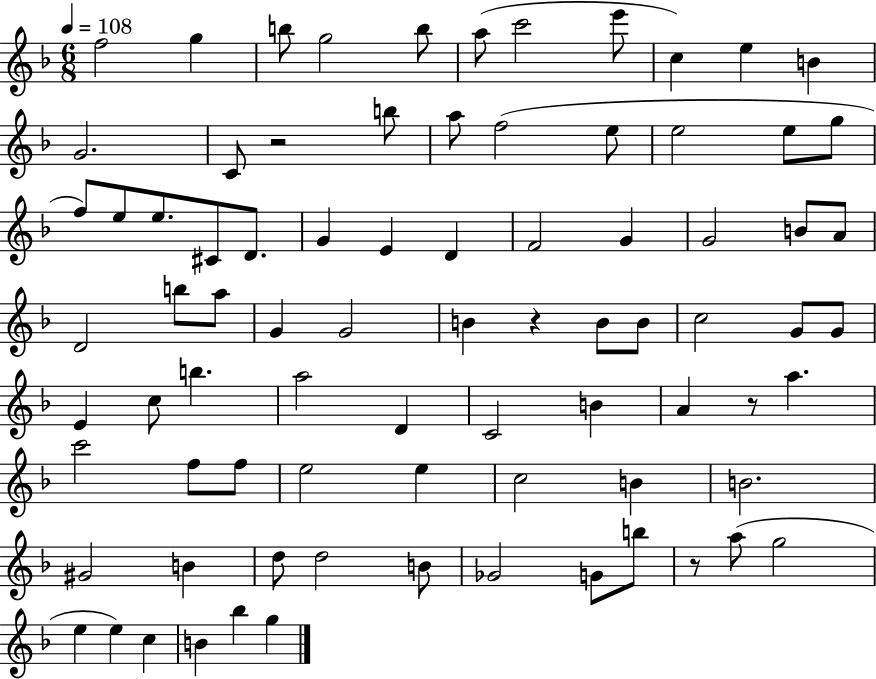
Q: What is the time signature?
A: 6/8